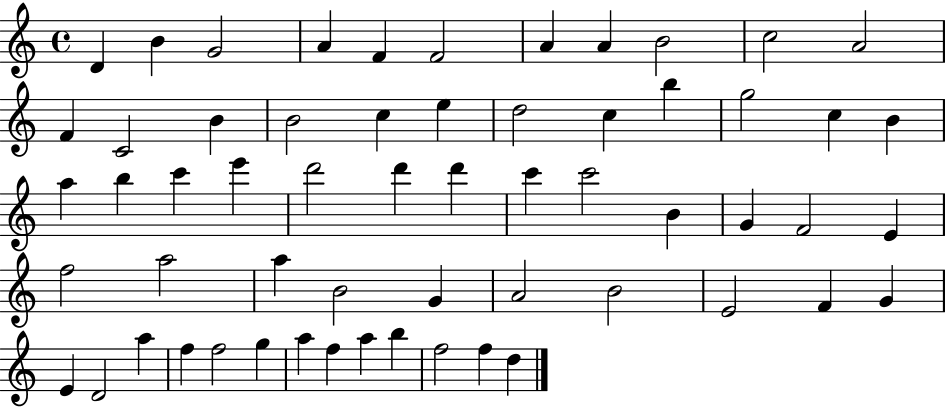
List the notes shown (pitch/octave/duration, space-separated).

D4/q B4/q G4/h A4/q F4/q F4/h A4/q A4/q B4/h C5/h A4/h F4/q C4/h B4/q B4/h C5/q E5/q D5/h C5/q B5/q G5/h C5/q B4/q A5/q B5/q C6/q E6/q D6/h D6/q D6/q C6/q C6/h B4/q G4/q F4/h E4/q F5/h A5/h A5/q B4/h G4/q A4/h B4/h E4/h F4/q G4/q E4/q D4/h A5/q F5/q F5/h G5/q A5/q F5/q A5/q B5/q F5/h F5/q D5/q